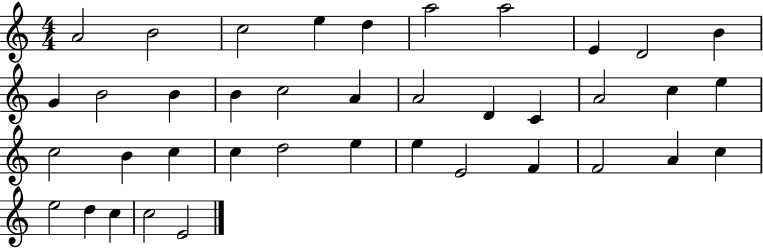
X:1
T:
M:4/4
L:1/8
K:C
A4 B4 | c4 e2 d2 | a4 a4 | E2 D4 B2 |
G2 B4 B2 | B2 c4 A2 | A4 D2 C2 | A4 c2 e2 |
c4 B2 c2 | c2 d4 e2 | e2 E4 F2 | F4 A2 c2 |
e4 d2 c2 | c4 E4 |]